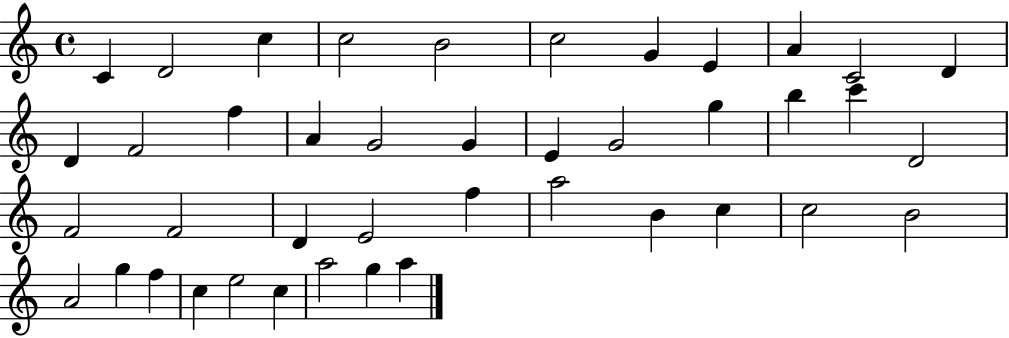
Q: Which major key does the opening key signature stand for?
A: C major